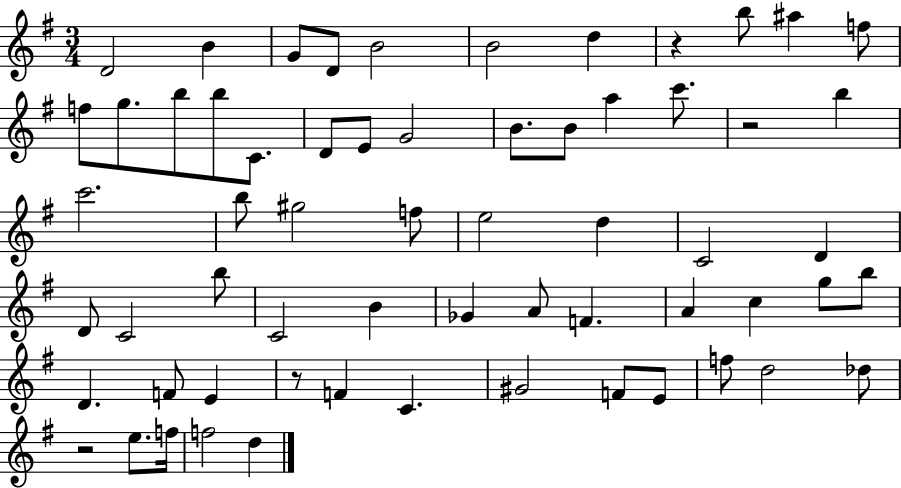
D4/h B4/q G4/e D4/e B4/h B4/h D5/q R/q B5/e A#5/q F5/e F5/e G5/e. B5/e B5/e C4/e. D4/e E4/e G4/h B4/e. B4/e A5/q C6/e. R/h B5/q C6/h. B5/e G#5/h F5/e E5/h D5/q C4/h D4/q D4/e C4/h B5/e C4/h B4/q Gb4/q A4/e F4/q. A4/q C5/q G5/e B5/e D4/q. F4/e E4/q R/e F4/q C4/q. G#4/h F4/e E4/e F5/e D5/h Db5/e R/h E5/e. F5/s F5/h D5/q